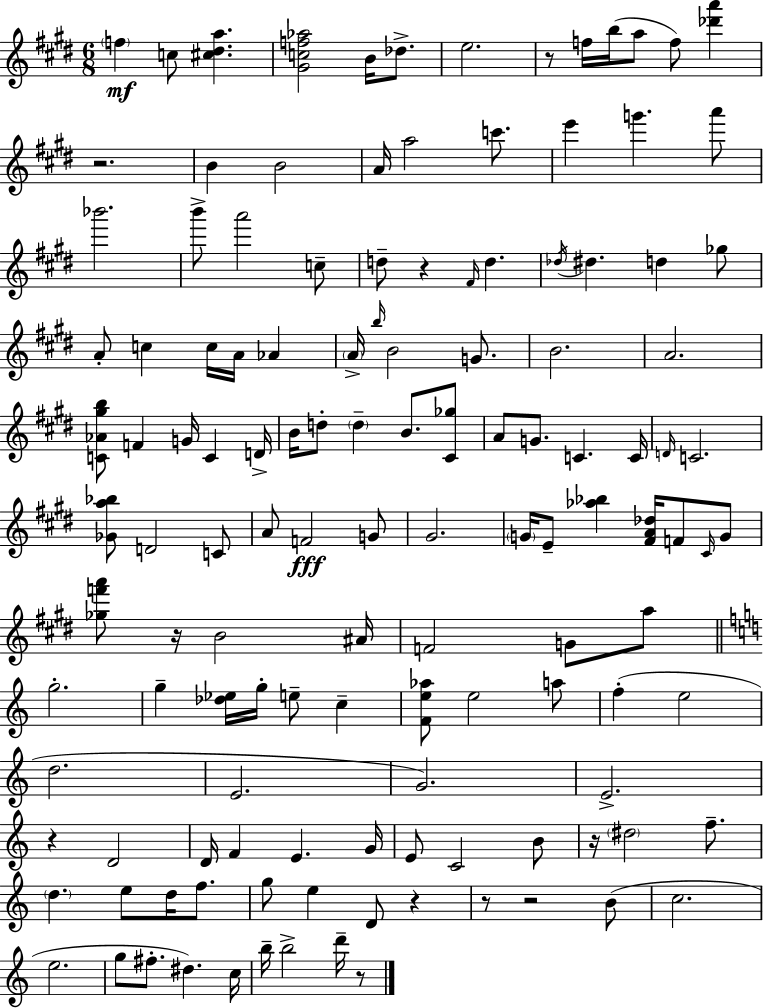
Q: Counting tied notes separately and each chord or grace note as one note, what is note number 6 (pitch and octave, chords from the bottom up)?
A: Db5